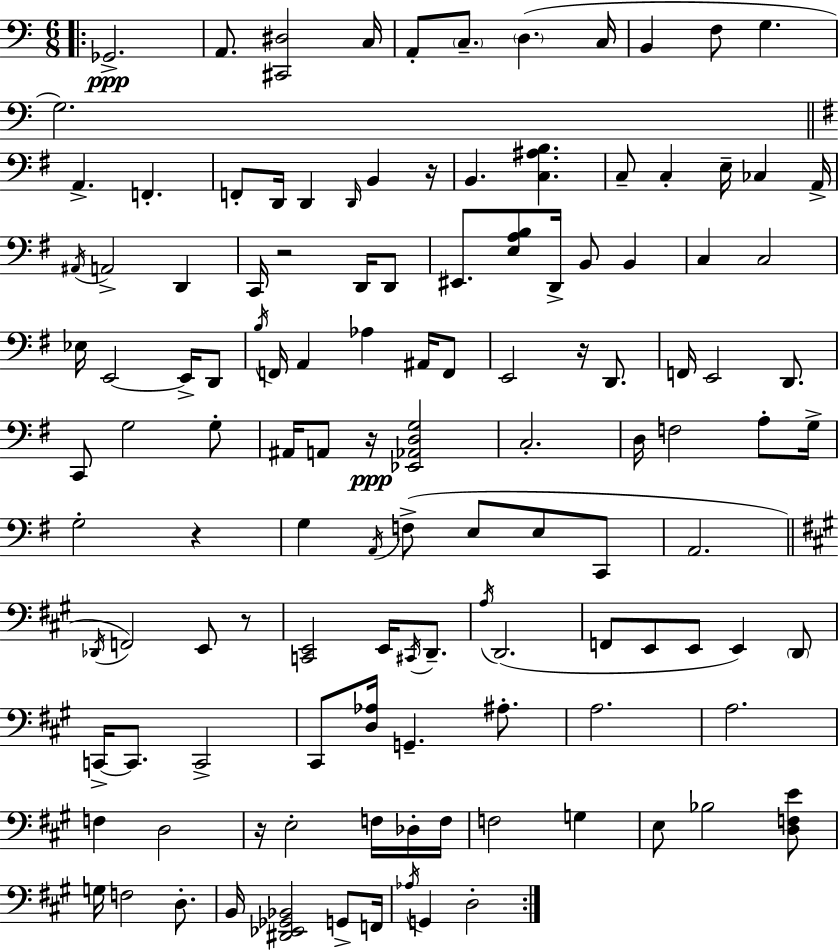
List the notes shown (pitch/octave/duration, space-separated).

Gb2/h. A2/e. [C#2,D#3]/h C3/s A2/e C3/e. D3/q. C3/s B2/q F3/e G3/q. G3/h. A2/q. F2/q. F2/e D2/s D2/q {D2/s} B2/q R/s B2/q. [C3,A#3,B3]/q. C3/e C3/q E3/s Cb3/q A2/s {A#2/s} A2/h D2/q C2/s R/h D2/s D2/e E#2/e. [E3,A3,B3]/e D2/s B2/e B2/q C3/q C3/h Eb3/s E2/h E2/s D2/e {B3/s} F2/s A2/q Ab3/q A#2/s F2/e E2/h R/s D2/e. F2/s E2/h D2/e. C2/e G3/h G3/e A#2/s A2/e R/s [Eb2,Ab2,D3,G3]/h C3/h. D3/s F3/h A3/e G3/s G3/h R/q G3/q {A2/s} F3/e E3/e E3/e C2/e A2/h. {Db2/s} F2/h E2/e R/e [C2,E2]/h E2/s {C#2/s} D2/e. {A3/s} D2/h. F2/e E2/e E2/e E2/q D2/e C2/s C2/e. C2/h C#2/e [D3,Ab3]/s G2/q. A#3/e. A3/h. A3/h. F3/q D3/h R/s E3/h F3/s Db3/s F3/s F3/h G3/q E3/e Bb3/h [D3,F3,E4]/e G3/s F3/h D3/e. B2/s [D#2,Eb2,Gb2,Bb2]/h G2/e F2/s {Ab3/s} G2/q D3/h